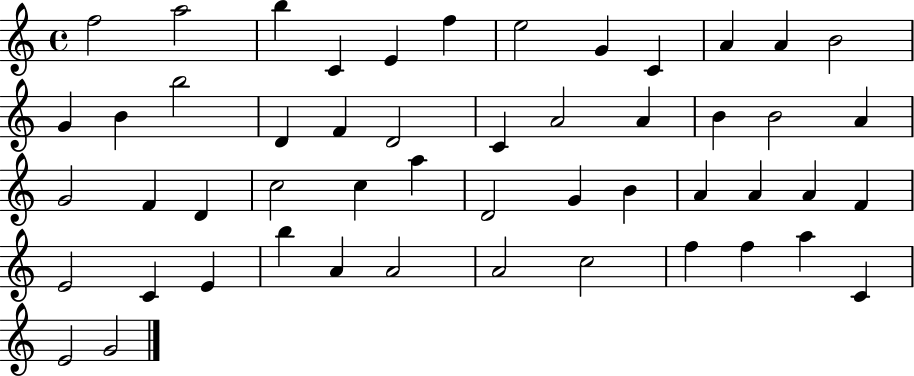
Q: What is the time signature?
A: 4/4